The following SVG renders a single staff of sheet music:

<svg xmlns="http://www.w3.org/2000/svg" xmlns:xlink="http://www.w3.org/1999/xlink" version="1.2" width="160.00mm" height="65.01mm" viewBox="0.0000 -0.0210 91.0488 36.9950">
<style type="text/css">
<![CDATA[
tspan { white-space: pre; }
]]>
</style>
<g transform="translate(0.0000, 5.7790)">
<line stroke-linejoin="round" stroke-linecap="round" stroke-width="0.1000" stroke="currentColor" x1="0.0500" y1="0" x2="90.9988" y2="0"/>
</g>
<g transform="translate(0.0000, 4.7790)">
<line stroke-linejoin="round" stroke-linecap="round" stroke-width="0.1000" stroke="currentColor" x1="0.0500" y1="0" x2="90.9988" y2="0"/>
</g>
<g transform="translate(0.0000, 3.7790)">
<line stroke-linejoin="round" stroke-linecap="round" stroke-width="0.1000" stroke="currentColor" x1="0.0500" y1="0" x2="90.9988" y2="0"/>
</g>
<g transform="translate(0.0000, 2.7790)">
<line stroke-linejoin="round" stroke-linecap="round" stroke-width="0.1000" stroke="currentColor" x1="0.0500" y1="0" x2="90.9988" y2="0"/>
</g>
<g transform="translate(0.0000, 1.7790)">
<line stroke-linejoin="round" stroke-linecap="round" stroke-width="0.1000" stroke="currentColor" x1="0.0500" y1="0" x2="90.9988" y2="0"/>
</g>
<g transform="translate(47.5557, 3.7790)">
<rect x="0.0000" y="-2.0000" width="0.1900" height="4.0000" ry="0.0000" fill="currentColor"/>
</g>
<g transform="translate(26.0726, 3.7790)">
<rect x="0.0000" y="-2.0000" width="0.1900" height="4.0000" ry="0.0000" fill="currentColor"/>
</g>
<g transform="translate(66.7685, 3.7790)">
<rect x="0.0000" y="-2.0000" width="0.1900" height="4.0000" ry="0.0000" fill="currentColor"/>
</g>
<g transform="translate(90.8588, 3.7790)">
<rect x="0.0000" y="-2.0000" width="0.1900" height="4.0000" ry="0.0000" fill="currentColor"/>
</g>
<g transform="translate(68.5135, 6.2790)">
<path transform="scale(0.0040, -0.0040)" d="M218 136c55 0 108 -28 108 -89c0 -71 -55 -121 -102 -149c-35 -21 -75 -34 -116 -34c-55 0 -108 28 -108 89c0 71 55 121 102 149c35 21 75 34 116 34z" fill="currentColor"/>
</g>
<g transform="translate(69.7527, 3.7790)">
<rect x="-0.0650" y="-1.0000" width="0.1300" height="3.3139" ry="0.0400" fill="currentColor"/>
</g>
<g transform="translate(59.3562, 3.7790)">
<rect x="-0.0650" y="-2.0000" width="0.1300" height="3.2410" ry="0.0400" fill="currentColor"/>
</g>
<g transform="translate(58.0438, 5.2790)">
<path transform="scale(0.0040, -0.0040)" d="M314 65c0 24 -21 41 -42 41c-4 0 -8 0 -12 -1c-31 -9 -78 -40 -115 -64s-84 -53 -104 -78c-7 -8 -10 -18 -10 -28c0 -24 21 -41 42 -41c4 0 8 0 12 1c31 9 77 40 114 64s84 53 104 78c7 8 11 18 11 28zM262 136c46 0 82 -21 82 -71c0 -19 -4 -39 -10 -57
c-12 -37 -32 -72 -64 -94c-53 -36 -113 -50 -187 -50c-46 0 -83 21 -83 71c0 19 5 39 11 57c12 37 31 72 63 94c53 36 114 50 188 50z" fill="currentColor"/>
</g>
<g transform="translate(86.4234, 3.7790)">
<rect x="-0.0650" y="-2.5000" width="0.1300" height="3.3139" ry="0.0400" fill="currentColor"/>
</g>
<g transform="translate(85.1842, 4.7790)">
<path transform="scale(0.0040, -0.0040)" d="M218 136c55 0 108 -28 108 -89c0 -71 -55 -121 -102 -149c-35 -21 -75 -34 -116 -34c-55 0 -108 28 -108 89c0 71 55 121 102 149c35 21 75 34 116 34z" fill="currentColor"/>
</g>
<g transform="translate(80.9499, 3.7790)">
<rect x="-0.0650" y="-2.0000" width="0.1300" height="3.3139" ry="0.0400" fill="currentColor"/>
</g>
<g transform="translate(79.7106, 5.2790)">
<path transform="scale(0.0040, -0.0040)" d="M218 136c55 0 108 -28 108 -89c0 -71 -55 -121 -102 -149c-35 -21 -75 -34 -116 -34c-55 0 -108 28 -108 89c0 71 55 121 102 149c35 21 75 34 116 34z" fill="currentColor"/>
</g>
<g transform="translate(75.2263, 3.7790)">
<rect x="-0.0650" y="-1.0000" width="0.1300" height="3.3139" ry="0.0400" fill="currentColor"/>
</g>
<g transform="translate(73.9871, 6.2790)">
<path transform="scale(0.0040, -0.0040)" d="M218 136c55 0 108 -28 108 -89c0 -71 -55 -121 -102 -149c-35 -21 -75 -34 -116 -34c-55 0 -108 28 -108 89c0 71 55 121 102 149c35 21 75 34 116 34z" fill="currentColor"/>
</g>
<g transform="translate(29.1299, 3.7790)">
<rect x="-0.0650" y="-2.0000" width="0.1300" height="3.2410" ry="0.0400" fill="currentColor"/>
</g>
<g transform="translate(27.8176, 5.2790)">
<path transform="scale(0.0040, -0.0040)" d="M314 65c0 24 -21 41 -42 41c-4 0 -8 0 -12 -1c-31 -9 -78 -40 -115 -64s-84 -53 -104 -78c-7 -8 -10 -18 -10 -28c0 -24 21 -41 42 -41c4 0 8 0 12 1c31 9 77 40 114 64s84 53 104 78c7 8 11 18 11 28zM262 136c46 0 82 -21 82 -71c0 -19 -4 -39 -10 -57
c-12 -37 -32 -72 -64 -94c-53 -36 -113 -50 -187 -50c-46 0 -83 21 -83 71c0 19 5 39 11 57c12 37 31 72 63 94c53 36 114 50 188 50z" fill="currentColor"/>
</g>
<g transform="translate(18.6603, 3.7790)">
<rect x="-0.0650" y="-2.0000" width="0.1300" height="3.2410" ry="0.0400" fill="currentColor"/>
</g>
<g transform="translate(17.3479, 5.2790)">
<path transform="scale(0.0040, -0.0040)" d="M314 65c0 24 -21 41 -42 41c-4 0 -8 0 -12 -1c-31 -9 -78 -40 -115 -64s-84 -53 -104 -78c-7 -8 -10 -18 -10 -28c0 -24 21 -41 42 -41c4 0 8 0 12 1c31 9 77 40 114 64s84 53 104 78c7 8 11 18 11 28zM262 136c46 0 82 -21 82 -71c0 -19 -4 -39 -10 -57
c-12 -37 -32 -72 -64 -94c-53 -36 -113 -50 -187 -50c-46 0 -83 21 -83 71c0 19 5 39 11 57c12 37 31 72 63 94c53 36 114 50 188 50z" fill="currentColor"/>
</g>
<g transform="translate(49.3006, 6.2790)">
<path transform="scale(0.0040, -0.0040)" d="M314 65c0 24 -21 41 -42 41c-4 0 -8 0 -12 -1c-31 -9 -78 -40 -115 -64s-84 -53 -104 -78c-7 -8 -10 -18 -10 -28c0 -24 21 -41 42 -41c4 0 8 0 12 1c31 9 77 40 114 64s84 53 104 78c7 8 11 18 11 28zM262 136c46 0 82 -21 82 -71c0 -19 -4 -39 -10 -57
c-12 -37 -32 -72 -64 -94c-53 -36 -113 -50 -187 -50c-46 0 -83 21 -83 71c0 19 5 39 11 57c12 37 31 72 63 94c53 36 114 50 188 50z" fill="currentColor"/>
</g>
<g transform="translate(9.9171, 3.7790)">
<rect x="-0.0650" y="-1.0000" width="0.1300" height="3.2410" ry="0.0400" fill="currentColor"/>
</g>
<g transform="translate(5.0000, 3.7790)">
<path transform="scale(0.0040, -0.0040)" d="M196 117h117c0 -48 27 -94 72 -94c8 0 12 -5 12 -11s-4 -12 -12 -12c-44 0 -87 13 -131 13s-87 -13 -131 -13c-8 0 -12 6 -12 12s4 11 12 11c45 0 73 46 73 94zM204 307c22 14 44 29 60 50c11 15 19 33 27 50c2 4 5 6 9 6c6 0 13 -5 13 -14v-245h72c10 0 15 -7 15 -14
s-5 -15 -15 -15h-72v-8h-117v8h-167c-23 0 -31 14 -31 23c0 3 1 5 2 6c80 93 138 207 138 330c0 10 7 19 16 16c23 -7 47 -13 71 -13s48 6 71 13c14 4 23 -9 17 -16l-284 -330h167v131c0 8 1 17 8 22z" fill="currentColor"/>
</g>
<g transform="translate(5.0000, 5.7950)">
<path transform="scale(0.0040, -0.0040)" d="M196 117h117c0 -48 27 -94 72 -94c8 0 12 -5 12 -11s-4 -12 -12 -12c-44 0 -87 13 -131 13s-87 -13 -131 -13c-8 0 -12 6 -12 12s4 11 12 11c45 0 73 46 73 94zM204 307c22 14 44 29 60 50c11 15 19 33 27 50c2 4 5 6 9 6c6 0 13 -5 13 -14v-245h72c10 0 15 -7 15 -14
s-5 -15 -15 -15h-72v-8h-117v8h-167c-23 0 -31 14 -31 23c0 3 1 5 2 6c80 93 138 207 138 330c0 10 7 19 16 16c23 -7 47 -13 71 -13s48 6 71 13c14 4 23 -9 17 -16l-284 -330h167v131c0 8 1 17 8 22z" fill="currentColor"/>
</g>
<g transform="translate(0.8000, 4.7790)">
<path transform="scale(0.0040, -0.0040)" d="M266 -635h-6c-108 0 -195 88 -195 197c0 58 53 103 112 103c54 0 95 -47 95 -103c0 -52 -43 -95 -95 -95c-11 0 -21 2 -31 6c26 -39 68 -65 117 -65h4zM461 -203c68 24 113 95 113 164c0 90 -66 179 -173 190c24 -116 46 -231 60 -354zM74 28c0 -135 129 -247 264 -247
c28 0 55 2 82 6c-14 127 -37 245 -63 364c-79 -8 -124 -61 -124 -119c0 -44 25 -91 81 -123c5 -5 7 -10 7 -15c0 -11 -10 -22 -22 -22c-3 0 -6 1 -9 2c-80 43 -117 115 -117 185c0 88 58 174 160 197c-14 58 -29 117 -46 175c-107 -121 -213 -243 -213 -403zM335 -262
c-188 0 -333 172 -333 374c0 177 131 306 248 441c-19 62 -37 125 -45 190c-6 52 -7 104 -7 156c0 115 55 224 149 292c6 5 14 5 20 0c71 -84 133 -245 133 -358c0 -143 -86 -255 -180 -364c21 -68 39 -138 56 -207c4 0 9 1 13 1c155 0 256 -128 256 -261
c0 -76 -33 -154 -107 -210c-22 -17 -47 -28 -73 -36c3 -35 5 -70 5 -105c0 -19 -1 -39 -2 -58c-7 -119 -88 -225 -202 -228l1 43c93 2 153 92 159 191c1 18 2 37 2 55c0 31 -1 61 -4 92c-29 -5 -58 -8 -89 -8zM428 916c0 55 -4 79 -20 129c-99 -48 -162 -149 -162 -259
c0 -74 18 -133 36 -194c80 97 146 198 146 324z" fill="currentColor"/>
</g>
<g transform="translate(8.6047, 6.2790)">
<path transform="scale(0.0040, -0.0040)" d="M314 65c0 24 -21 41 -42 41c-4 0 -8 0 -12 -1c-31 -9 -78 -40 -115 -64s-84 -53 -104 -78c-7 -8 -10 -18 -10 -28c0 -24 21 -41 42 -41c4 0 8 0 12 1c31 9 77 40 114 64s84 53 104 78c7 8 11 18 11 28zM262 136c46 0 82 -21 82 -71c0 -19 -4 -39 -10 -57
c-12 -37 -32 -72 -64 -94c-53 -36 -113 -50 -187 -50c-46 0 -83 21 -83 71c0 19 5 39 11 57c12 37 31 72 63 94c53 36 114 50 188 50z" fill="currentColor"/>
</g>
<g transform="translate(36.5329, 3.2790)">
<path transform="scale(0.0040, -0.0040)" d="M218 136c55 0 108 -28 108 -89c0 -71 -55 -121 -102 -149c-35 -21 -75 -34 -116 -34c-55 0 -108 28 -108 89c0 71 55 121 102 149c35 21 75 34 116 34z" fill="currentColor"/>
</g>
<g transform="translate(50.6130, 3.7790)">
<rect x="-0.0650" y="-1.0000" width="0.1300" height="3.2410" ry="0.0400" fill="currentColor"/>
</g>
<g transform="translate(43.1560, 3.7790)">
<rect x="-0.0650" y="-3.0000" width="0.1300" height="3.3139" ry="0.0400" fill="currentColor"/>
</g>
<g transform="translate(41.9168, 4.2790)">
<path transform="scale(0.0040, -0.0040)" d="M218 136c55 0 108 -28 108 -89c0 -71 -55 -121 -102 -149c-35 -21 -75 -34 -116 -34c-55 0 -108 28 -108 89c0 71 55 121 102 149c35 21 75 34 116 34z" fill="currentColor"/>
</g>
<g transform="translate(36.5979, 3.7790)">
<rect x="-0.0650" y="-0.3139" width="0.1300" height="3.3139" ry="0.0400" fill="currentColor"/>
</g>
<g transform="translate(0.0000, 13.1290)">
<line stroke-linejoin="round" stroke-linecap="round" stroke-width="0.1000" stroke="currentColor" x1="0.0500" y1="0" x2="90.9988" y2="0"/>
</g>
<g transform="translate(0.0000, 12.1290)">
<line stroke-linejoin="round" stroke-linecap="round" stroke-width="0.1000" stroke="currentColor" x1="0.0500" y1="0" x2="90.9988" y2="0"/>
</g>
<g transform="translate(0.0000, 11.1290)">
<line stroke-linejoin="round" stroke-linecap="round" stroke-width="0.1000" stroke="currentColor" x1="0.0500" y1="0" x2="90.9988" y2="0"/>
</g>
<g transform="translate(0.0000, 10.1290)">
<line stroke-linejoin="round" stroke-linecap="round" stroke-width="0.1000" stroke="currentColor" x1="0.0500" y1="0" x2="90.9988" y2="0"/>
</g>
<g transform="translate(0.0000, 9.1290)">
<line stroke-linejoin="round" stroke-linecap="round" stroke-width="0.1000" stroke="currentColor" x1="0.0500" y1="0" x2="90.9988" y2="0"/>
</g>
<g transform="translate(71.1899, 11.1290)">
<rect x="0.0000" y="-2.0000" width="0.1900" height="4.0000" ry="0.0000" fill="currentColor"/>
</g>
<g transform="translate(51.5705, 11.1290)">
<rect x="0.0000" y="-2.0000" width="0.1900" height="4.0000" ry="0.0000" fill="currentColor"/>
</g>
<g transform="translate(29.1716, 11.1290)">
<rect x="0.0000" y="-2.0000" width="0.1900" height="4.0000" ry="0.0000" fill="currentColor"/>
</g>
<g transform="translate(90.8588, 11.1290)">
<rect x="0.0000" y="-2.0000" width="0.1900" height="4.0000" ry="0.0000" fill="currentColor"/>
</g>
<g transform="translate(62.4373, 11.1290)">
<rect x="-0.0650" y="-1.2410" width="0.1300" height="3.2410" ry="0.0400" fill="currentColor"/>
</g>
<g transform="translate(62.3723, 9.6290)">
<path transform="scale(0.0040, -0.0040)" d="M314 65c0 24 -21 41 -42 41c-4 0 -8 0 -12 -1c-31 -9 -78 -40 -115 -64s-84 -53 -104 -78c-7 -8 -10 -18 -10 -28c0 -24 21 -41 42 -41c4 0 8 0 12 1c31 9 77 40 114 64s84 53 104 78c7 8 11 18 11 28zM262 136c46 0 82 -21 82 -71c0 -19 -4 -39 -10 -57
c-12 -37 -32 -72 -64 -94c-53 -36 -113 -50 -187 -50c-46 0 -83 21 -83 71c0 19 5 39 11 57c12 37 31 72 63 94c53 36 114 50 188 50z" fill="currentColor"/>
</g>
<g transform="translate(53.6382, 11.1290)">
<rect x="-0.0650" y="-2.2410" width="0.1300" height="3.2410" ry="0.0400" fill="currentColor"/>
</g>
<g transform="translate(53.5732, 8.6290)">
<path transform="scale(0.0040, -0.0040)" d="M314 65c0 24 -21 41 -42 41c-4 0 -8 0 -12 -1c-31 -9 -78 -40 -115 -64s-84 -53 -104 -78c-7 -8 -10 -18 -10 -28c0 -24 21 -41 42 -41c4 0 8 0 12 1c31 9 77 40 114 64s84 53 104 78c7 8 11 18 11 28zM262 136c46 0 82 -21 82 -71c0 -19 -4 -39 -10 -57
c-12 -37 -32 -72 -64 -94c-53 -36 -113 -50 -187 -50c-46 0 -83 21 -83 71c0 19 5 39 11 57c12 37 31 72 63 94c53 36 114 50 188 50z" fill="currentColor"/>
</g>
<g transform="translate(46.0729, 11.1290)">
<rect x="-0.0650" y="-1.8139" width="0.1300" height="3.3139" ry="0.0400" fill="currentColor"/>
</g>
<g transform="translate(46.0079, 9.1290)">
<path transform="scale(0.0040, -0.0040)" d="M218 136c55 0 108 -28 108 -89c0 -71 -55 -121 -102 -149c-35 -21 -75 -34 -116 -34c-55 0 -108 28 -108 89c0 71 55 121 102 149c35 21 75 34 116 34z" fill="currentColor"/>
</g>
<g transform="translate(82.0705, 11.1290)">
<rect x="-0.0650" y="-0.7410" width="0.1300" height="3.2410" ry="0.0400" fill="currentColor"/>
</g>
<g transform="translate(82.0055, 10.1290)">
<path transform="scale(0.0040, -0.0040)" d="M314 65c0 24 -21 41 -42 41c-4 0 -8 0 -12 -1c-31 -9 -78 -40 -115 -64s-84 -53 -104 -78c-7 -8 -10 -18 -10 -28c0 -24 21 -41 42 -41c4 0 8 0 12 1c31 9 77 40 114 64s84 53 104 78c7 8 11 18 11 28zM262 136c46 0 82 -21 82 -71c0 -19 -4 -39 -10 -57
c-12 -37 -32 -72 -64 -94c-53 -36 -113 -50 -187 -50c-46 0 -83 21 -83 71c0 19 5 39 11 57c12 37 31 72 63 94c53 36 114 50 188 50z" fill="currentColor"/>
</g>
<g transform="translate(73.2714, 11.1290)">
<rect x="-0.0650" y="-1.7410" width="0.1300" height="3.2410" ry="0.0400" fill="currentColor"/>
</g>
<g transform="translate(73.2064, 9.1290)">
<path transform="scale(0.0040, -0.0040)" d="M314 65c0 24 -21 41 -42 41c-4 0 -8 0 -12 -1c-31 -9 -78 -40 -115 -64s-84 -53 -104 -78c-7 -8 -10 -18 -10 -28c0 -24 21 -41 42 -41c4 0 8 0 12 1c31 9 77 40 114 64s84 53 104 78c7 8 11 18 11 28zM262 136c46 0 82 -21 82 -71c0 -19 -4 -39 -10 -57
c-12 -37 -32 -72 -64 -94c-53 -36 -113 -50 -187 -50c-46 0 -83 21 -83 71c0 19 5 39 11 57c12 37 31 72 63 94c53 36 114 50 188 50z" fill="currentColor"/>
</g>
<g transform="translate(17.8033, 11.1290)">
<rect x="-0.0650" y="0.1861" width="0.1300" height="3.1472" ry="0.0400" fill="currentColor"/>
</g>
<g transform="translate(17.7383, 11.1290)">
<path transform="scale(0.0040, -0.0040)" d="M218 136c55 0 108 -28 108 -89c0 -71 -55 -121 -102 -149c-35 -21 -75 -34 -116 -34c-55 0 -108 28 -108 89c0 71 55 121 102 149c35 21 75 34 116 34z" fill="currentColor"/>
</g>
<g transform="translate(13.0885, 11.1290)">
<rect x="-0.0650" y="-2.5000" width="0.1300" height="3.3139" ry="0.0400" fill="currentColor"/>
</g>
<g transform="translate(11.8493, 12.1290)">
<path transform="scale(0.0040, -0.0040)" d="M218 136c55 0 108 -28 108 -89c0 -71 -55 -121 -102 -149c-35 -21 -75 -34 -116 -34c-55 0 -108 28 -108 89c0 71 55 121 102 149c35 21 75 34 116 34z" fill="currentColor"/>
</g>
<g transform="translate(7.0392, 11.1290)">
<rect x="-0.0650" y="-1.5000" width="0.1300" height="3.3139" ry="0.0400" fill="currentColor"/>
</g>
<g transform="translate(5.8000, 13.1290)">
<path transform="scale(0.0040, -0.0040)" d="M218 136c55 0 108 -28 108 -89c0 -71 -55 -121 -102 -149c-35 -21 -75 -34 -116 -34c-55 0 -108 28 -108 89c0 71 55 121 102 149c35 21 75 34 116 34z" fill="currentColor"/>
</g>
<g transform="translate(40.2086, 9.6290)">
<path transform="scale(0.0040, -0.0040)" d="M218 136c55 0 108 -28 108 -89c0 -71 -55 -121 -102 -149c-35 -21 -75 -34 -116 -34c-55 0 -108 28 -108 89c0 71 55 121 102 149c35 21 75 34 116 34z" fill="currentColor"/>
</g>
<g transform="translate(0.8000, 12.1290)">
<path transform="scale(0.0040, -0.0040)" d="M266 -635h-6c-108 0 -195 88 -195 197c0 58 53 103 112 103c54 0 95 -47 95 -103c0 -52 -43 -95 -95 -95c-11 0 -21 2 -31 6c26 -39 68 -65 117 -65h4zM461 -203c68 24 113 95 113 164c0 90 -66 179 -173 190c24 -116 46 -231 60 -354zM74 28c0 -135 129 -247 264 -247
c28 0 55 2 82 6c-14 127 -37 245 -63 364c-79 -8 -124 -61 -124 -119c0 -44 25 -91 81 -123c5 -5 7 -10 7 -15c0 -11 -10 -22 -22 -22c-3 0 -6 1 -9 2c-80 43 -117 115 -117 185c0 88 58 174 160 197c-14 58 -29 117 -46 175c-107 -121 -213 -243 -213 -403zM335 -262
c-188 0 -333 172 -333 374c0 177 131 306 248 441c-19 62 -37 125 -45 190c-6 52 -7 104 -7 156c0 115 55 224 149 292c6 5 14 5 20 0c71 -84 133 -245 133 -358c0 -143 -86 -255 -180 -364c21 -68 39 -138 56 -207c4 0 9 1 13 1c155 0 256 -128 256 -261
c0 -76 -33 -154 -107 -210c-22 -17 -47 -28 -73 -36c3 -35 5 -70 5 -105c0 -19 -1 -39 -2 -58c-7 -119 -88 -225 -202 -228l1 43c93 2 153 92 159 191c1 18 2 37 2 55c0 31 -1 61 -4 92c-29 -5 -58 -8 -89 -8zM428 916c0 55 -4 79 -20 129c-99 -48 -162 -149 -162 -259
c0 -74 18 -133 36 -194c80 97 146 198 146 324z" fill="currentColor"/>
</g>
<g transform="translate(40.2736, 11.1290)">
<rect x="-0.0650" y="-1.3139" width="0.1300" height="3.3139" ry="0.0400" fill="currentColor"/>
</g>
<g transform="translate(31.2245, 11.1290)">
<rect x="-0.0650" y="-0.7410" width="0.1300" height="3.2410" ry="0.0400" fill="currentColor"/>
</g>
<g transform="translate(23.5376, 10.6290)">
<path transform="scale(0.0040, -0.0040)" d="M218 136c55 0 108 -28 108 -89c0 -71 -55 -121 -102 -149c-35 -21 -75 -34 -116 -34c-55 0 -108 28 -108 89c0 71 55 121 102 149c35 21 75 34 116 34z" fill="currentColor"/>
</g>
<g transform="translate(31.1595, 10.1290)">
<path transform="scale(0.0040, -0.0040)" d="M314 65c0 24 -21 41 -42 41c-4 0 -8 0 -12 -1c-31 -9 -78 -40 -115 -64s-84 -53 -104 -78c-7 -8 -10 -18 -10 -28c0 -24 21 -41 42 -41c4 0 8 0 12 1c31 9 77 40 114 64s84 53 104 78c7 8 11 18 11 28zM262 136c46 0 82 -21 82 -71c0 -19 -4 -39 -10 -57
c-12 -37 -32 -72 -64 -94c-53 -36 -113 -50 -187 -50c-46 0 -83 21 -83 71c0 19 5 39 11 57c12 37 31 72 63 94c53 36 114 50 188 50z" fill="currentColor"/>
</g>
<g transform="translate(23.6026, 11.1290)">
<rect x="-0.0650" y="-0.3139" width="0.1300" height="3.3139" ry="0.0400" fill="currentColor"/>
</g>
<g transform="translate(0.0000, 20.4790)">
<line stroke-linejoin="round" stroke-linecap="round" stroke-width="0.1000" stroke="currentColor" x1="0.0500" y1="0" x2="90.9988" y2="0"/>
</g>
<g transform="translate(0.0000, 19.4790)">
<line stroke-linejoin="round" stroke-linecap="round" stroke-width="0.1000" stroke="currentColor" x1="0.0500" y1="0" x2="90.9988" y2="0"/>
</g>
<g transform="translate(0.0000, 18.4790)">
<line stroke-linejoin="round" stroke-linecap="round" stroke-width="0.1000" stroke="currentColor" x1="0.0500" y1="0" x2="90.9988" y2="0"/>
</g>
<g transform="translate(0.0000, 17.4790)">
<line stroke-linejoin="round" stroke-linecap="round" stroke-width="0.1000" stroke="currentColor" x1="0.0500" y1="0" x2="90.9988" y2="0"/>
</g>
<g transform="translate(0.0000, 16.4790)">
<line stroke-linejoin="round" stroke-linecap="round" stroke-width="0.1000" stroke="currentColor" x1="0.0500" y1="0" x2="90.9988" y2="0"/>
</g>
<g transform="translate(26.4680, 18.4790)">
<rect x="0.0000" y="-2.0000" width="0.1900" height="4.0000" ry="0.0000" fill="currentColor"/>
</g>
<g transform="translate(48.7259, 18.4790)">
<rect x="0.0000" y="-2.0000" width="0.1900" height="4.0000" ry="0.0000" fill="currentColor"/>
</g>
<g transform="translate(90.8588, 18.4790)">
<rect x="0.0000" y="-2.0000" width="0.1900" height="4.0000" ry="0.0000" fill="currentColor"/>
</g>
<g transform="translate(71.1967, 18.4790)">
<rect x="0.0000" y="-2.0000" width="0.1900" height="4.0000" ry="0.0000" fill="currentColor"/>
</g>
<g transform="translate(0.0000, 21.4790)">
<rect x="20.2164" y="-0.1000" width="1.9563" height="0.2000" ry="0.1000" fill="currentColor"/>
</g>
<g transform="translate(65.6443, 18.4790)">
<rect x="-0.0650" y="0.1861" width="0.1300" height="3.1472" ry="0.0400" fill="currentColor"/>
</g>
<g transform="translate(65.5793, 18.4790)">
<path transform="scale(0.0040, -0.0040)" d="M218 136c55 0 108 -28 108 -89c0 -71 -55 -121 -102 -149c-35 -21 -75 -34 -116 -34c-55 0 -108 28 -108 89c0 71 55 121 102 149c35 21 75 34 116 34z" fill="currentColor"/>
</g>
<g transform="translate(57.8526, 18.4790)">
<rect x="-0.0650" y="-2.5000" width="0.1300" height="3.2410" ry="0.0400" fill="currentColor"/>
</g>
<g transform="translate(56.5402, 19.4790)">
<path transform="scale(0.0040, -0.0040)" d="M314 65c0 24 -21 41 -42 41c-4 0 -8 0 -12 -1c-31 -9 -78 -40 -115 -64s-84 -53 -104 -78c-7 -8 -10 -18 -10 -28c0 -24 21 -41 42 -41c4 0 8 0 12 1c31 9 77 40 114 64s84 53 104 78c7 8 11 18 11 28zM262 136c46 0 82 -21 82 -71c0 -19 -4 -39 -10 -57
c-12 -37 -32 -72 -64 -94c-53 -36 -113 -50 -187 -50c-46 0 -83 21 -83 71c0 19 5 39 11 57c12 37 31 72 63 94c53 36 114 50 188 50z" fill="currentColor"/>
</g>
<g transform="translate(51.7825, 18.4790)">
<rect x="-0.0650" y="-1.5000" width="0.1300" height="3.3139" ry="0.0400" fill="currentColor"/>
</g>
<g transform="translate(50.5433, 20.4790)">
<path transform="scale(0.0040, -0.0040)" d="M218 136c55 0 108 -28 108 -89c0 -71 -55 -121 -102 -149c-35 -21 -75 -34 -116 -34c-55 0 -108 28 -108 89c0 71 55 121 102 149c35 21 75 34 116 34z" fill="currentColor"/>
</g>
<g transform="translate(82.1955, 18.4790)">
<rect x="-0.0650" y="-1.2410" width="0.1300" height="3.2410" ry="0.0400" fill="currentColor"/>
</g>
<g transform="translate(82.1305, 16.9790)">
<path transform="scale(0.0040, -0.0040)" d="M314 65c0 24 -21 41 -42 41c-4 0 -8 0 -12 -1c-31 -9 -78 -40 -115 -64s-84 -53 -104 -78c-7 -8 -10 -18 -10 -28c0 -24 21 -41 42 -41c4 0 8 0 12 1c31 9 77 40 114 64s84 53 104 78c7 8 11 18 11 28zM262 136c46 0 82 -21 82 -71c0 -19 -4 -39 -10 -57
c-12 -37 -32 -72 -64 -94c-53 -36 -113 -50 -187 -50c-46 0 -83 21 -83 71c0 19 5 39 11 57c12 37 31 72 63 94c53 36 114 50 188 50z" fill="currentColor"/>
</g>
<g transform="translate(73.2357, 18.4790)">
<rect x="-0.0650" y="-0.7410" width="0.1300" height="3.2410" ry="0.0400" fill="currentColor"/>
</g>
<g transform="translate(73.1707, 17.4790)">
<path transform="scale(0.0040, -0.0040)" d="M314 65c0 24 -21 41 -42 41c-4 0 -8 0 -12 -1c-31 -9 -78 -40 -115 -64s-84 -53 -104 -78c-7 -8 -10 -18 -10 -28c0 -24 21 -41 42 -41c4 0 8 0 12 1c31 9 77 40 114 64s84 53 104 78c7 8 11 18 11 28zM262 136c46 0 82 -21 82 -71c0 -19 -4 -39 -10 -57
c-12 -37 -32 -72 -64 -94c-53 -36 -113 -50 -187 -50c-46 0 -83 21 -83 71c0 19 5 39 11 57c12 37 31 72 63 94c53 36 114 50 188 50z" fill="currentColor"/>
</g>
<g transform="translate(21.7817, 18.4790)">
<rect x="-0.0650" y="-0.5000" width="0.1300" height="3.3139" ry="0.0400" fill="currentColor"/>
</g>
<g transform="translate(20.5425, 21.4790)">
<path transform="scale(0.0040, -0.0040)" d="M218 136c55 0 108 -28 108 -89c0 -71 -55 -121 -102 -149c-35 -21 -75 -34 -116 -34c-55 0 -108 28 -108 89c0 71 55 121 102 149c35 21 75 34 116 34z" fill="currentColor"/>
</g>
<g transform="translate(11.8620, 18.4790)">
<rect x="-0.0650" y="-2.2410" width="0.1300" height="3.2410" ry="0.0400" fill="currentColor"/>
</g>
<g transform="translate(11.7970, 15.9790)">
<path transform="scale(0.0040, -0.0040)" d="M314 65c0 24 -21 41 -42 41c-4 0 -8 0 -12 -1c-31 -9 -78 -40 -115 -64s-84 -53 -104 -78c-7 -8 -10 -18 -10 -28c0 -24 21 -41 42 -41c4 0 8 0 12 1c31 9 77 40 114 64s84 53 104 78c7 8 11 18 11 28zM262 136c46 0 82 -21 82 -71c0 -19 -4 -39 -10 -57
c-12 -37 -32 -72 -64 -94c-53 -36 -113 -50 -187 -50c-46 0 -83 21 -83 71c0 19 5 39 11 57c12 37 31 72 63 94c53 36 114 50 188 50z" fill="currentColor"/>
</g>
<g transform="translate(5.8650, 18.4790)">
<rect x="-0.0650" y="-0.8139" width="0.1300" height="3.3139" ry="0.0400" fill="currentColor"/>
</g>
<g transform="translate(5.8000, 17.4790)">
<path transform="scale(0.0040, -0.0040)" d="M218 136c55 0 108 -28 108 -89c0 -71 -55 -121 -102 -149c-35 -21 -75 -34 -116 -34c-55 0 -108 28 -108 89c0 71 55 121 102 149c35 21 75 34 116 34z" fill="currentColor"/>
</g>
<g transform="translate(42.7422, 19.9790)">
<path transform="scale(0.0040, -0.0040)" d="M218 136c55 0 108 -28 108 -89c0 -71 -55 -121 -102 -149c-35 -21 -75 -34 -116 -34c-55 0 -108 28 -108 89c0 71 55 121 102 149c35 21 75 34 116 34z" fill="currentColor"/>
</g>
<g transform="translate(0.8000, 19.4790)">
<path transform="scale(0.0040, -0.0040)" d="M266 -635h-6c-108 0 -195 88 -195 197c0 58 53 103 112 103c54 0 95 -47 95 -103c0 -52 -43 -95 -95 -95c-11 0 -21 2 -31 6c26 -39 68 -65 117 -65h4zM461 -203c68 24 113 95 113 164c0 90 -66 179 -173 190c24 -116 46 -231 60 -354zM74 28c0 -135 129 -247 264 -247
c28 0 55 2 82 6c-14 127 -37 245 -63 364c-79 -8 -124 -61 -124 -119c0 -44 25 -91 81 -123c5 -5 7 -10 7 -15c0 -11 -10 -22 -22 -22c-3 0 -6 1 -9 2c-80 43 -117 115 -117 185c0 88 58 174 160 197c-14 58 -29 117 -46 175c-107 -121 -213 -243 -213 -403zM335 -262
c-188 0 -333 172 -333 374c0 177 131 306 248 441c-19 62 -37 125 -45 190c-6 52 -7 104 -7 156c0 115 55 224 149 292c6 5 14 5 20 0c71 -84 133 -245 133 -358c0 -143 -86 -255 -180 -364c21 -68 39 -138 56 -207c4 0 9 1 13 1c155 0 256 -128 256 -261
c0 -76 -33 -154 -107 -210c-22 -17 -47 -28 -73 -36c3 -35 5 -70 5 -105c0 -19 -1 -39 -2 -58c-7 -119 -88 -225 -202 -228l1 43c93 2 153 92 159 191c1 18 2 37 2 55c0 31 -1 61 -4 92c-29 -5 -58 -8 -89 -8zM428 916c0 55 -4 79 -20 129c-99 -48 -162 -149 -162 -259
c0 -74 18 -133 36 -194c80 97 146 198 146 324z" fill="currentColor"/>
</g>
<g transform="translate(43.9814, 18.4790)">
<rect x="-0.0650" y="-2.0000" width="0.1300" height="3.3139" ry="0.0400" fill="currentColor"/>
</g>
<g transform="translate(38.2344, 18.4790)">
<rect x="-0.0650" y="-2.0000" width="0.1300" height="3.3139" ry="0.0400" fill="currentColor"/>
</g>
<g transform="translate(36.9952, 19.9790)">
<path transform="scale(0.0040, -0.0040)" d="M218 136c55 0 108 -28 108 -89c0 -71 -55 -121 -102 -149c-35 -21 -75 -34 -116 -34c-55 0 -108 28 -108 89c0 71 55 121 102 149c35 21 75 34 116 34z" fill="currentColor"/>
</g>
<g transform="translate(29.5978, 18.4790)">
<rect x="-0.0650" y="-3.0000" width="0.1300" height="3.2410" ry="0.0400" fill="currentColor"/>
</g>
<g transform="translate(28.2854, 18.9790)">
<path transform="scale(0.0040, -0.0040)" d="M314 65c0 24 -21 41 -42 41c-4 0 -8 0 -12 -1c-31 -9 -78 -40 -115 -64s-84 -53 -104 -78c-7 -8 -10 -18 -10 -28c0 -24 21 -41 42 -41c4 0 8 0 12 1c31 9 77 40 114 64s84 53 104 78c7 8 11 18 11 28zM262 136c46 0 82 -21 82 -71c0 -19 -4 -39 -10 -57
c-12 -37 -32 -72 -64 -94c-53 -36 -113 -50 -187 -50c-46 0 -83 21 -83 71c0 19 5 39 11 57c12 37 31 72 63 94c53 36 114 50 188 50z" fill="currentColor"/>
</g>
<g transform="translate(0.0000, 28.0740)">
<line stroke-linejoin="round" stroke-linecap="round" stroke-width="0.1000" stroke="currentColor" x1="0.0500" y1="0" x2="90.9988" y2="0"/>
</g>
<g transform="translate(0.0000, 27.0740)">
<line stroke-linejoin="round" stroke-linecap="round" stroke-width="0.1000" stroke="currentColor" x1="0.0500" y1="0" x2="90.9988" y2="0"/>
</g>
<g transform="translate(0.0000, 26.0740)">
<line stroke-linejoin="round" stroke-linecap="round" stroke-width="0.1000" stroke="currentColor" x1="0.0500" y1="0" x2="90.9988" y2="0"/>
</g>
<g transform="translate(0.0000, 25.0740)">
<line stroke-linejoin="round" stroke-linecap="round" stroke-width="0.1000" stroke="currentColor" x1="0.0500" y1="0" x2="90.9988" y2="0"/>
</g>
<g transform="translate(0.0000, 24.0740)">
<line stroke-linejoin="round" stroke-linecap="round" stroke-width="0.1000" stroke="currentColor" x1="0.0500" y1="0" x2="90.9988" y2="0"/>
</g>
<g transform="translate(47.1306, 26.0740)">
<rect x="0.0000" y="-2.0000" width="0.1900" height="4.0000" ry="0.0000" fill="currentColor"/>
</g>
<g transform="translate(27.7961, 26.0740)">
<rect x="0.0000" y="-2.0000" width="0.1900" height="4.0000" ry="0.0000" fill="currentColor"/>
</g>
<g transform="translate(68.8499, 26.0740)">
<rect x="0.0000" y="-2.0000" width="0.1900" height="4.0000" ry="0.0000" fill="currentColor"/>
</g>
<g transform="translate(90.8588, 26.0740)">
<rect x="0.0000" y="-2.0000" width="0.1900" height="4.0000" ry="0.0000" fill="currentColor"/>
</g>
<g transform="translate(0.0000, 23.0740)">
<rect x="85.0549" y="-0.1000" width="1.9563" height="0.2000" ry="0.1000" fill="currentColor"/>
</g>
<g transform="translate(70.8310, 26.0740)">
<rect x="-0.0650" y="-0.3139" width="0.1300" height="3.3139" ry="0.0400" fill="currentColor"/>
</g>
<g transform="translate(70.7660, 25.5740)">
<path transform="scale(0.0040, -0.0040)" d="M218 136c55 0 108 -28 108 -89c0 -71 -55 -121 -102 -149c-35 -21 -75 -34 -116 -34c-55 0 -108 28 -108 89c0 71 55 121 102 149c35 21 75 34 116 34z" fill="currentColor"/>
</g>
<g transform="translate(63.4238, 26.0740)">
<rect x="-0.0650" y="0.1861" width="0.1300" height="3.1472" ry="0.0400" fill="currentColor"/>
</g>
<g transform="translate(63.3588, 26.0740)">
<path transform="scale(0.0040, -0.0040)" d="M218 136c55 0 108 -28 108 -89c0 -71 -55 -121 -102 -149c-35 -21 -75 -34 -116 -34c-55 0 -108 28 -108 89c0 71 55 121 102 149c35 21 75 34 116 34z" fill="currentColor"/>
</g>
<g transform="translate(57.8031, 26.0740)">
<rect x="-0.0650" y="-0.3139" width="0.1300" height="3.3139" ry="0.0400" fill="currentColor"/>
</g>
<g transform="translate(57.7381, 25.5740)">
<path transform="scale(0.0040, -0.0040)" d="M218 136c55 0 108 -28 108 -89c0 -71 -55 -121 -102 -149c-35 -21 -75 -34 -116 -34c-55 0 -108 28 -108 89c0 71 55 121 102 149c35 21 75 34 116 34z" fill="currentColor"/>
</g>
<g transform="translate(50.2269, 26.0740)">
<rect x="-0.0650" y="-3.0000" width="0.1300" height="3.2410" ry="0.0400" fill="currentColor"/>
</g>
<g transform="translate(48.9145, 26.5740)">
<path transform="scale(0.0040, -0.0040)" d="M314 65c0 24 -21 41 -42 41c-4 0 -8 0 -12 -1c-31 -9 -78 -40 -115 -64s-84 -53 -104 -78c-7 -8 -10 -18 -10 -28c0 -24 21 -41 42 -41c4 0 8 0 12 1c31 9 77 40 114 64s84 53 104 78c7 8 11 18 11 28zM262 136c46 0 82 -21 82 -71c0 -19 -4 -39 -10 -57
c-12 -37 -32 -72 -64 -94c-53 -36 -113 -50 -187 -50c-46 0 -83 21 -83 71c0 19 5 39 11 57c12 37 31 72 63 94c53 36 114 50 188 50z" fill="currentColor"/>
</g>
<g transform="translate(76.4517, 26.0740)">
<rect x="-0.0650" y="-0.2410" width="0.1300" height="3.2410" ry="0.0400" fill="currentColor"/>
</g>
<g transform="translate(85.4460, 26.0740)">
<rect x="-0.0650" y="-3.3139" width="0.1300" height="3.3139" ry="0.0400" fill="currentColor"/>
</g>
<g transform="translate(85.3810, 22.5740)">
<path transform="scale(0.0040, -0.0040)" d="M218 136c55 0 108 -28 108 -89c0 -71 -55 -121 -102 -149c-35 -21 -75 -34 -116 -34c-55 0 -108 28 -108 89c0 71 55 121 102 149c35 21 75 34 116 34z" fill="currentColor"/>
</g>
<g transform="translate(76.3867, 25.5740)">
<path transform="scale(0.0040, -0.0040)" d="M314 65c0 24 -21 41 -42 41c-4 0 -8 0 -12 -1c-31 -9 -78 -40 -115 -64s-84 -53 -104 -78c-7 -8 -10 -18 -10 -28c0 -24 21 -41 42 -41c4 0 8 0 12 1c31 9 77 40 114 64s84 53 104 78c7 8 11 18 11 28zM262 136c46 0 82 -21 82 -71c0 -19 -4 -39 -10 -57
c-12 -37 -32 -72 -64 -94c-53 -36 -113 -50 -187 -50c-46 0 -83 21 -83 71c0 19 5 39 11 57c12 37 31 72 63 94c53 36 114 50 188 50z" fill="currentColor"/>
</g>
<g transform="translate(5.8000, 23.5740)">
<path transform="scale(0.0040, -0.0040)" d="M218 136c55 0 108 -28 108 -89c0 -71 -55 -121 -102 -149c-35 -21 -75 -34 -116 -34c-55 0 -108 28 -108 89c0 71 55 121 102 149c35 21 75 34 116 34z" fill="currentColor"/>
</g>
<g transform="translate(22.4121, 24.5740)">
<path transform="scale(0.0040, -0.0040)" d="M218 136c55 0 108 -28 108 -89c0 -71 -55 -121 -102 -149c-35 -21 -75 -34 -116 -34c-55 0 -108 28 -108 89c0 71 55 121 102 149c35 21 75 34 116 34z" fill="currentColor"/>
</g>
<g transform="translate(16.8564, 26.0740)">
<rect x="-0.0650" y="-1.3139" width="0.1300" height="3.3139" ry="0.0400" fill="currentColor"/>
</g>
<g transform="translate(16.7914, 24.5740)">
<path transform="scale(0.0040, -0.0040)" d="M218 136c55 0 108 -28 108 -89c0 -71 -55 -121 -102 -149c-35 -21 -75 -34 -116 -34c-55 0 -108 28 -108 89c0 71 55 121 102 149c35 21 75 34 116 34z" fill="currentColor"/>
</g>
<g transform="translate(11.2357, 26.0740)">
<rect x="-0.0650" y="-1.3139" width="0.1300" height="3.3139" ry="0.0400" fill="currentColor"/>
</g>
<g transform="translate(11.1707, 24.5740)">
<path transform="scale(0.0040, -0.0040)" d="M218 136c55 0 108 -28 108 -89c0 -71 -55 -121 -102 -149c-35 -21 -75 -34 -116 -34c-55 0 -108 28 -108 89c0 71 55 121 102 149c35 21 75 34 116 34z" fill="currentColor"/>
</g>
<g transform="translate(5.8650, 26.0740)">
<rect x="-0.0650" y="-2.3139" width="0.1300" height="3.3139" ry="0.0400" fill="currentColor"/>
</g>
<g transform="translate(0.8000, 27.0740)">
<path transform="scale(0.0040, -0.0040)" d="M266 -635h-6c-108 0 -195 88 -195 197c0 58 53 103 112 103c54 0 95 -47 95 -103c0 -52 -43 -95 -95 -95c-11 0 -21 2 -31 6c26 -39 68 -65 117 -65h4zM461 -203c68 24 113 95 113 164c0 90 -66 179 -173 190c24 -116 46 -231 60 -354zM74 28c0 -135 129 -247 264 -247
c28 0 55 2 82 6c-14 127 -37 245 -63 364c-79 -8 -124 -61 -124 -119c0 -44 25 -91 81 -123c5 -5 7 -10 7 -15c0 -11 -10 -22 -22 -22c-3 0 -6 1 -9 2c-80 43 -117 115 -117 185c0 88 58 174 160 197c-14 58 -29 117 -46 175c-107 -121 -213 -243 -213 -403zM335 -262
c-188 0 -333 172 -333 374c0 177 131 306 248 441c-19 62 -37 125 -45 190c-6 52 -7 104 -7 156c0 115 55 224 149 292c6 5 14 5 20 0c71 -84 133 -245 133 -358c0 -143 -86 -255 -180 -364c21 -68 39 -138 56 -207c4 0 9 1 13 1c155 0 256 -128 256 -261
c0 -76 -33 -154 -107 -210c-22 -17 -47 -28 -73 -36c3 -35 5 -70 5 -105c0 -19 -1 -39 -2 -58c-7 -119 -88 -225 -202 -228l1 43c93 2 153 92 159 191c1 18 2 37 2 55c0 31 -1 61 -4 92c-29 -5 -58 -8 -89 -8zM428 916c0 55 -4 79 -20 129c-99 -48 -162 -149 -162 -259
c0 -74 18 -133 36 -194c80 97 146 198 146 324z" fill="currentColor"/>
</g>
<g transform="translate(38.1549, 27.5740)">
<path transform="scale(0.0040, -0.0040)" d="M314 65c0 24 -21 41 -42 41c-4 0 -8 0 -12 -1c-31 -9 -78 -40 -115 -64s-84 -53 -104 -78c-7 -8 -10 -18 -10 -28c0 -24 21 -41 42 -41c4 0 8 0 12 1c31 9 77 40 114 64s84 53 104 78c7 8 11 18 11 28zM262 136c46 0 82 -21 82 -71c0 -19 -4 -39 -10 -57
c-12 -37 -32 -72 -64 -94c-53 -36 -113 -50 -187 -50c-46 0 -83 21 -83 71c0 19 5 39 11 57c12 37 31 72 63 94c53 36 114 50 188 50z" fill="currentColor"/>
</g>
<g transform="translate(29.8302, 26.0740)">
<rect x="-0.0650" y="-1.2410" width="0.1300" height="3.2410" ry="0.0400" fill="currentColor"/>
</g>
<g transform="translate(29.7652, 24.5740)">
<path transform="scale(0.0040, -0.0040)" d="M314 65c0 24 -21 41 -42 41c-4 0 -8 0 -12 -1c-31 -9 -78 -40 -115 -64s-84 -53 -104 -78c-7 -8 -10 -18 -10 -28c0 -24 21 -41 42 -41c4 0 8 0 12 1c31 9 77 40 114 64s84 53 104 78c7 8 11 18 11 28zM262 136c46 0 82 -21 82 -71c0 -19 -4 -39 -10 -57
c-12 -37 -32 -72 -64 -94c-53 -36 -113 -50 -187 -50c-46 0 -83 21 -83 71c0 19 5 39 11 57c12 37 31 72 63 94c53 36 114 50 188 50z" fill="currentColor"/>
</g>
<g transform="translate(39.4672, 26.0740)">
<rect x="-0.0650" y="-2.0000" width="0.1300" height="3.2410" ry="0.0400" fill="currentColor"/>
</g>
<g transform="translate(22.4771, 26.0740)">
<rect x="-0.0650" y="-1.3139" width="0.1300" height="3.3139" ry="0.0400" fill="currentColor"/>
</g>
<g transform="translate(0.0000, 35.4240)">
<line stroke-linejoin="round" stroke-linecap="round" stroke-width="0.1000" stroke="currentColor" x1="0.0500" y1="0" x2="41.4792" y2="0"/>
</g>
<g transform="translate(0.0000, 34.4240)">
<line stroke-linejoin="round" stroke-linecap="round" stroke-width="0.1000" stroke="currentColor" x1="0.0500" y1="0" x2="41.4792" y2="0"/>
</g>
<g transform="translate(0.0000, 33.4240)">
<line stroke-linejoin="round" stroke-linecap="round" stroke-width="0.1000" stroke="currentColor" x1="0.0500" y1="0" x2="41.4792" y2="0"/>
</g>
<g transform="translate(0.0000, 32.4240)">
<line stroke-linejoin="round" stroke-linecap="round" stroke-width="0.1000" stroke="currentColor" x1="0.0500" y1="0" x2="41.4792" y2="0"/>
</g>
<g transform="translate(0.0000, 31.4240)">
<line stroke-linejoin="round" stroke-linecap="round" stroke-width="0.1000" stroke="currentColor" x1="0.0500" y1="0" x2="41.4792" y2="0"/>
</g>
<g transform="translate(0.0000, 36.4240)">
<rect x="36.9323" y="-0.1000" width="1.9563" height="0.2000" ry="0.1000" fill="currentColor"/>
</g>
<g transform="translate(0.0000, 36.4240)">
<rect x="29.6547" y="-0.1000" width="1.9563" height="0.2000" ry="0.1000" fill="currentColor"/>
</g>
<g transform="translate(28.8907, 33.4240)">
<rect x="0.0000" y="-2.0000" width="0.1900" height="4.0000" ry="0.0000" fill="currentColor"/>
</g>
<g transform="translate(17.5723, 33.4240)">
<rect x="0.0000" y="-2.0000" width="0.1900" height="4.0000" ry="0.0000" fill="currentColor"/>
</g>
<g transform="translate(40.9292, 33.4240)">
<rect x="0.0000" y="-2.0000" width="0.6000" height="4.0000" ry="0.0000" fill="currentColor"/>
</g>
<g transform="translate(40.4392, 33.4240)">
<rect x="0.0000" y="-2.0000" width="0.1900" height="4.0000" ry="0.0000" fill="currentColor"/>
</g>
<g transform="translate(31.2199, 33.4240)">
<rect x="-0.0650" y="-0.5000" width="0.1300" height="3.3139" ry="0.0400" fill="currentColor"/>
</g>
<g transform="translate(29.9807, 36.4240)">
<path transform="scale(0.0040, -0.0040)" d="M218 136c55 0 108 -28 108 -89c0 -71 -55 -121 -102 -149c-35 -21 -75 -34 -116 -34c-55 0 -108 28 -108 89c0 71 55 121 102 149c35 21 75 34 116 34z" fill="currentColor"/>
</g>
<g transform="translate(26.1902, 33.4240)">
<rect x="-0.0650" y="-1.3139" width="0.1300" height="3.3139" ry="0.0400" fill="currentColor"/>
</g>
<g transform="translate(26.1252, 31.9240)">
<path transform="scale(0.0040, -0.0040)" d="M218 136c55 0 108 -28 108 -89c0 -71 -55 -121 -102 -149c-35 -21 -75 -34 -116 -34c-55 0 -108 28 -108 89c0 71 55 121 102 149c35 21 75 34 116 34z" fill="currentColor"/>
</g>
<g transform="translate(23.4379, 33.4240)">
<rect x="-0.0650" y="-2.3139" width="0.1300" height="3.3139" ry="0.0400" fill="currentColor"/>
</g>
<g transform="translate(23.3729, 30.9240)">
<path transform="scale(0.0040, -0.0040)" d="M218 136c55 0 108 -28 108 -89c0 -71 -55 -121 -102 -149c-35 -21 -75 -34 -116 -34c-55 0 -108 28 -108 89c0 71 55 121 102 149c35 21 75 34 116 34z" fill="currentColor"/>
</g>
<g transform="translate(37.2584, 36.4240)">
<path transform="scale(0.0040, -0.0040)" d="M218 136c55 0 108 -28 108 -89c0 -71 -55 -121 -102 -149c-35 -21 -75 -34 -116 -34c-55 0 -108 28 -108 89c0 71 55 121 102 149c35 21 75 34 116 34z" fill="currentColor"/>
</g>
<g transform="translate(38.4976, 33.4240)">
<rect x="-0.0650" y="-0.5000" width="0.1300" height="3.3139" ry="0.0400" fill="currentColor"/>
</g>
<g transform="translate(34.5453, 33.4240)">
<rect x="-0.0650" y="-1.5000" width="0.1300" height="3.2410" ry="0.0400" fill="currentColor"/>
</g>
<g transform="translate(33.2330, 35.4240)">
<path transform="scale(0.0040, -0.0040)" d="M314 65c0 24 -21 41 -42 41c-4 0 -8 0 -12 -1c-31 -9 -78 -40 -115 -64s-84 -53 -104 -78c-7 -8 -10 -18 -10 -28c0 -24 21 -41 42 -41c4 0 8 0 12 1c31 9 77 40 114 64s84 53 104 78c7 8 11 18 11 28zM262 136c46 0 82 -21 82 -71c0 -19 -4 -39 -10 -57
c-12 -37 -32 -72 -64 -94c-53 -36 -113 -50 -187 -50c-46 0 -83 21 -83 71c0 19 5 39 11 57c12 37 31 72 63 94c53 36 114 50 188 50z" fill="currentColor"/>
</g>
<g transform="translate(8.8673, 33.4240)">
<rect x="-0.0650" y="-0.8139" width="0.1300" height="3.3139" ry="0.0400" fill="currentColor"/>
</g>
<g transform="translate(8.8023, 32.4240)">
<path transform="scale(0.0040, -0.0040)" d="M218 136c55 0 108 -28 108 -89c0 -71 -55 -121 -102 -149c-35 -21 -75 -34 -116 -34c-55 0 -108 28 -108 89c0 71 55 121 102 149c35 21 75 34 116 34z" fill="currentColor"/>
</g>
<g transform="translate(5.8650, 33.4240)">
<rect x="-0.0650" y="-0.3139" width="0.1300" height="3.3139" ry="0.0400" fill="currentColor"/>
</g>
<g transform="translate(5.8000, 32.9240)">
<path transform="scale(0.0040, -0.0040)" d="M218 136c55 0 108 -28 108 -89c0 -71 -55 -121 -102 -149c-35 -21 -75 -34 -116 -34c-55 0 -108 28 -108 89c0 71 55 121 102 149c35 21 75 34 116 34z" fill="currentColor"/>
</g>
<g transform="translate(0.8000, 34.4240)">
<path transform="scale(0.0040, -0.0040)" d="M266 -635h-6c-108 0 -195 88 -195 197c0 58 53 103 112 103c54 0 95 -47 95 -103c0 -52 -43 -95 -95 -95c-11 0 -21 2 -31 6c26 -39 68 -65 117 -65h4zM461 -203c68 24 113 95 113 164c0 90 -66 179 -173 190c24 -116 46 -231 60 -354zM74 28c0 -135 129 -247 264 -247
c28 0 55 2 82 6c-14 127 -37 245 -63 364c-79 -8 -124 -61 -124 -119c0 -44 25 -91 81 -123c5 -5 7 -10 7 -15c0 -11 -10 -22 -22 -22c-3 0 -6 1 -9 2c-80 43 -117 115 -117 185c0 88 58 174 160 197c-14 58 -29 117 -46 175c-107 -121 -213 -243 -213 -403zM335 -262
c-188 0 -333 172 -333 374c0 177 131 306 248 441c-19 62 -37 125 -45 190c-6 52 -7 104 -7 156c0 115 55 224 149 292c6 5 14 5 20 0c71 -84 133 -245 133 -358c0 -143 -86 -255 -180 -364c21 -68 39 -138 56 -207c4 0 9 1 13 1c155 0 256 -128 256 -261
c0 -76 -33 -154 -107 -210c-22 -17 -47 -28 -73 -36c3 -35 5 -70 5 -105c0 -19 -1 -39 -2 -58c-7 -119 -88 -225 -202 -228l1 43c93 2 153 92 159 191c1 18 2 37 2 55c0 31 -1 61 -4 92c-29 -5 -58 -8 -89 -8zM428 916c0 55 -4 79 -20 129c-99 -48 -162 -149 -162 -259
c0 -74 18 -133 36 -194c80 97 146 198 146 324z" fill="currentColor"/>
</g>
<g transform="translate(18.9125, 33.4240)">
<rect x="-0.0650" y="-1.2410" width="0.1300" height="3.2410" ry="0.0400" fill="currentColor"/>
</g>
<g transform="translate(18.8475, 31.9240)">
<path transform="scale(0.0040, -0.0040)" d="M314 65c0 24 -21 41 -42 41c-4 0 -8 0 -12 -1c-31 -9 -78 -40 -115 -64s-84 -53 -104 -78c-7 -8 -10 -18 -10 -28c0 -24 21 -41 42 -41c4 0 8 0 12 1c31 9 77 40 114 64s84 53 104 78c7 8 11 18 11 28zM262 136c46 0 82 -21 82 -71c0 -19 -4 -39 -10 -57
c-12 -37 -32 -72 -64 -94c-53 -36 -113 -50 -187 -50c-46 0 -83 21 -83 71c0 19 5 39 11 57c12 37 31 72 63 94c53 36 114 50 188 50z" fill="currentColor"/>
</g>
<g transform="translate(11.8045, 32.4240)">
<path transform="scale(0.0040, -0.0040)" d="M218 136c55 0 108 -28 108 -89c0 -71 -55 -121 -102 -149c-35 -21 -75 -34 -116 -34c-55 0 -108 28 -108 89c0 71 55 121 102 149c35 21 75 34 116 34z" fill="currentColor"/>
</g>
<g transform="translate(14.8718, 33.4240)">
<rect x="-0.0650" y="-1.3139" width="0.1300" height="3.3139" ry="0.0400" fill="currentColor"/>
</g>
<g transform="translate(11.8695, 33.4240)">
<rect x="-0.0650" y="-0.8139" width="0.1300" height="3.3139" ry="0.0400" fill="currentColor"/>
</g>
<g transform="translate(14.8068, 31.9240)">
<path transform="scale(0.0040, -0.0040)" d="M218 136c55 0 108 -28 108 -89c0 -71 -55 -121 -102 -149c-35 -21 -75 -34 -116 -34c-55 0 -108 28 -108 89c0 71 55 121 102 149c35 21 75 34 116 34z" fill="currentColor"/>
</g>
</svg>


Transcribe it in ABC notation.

X:1
T:
M:4/4
L:1/8
K:C
D4 F4 | F4 c2 A2 | D4 F4 | D2 D2 F2 G2 |
E2 G2 B2 c2 | d4 e2 f2 | g4 e4 | f4 d4 |
d2 g4 C2 | A4 F2 F2 | E2 G4 B2 | d4 e4 |
g2 e2 e2 e2 | e4 F4 | A4 c2 B2 | c2 c4 b2 |
c2 d2 d2 e2 | e4 g2 e2 | C2 E4 C2 |]